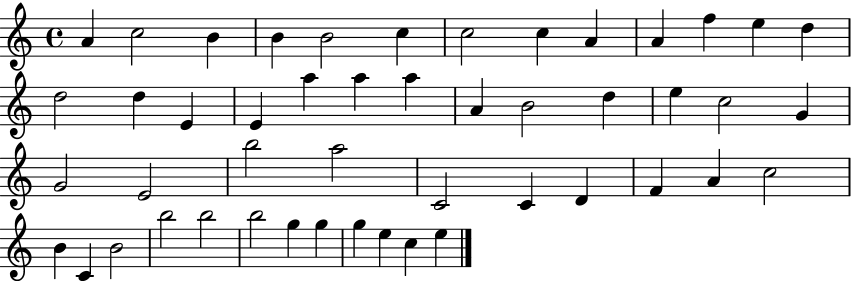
X:1
T:
M:C
L:1/8
K:C
A2 c4 B2 | B2 B4 c2 | c4 c2 A2 | A2 f2 e2 d2 |
d4 d2 E2 | E2 a2 a2 a2 | A2 B4 d2 | e2 c4 G2 |
G4 E4 | b4 a4 | C4 C2 D2 | F2 A2 c4 |
B2 C2 B4 | b4 b4 | b4 g2 g2 | g2 e2 c2 e2 |]